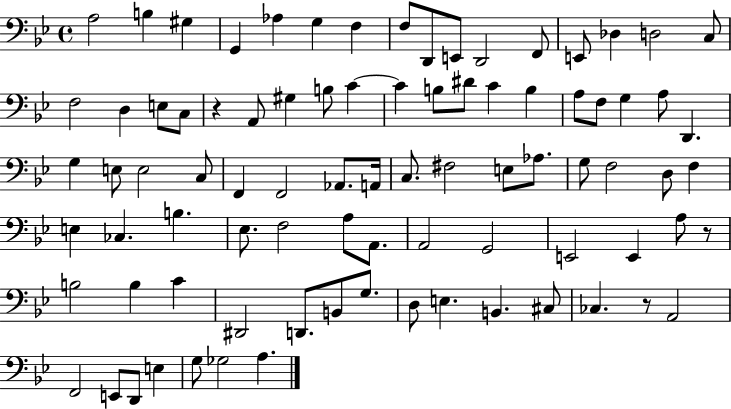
{
  \clef bass
  \time 4/4
  \defaultTimeSignature
  \key bes \major
  a2 b4 gis4 | g,4 aes4 g4 f4 | f8 d,8 e,8 d,2 f,8 | e,8 des4 d2 c8 | \break f2 d4 e8 c8 | r4 a,8 gis4 b8 c'4~ | c'4 b8 dis'8 c'4 b4 | a8 f8 g4 a8 d,4. | \break g4 e8 e2 c8 | f,4 f,2 aes,8. a,16 | c8. fis2 e8 aes8. | g8 f2 d8 f4 | \break e4 ces4. b4. | ees8. f2 a8 a,8. | a,2 g,2 | e,2 e,4 a8 r8 | \break b2 b4 c'4 | dis,2 d,8. b,8 g8. | d8 e4. b,4. cis8 | ces4. r8 a,2 | \break f,2 e,8 d,8 e4 | g8 ges2 a4. | \bar "|."
}